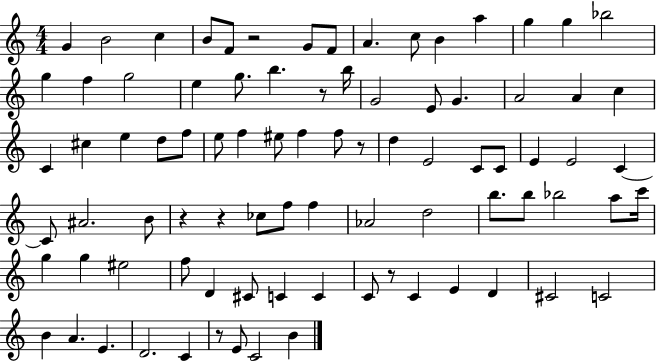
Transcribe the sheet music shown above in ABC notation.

X:1
T:
M:4/4
L:1/8
K:C
G2 B4 c2 | B F z4 G F | A3 c B2 a2 | g2 g2 _b4 |
g2 f2 g4 | e2 g3/2 b3 z b/2 | G4 E G3 | A4 A2 c2 |
C2 ^c2 e2 d f | e f2 ^e f2 f z | d2 E4 C C | E2 E4 C2- |
C ^A6 B | z2 z2 _c f f2 | _A4 d4 | b3/2 b _b4 a c'/2 |
g2 g2 ^e4 | f D2 ^C =C2 =C2 | C z C2 E2 D2 | ^C4 =C4 |
B2 A3 E3 | D6 C2 | z E C4 B2 |]